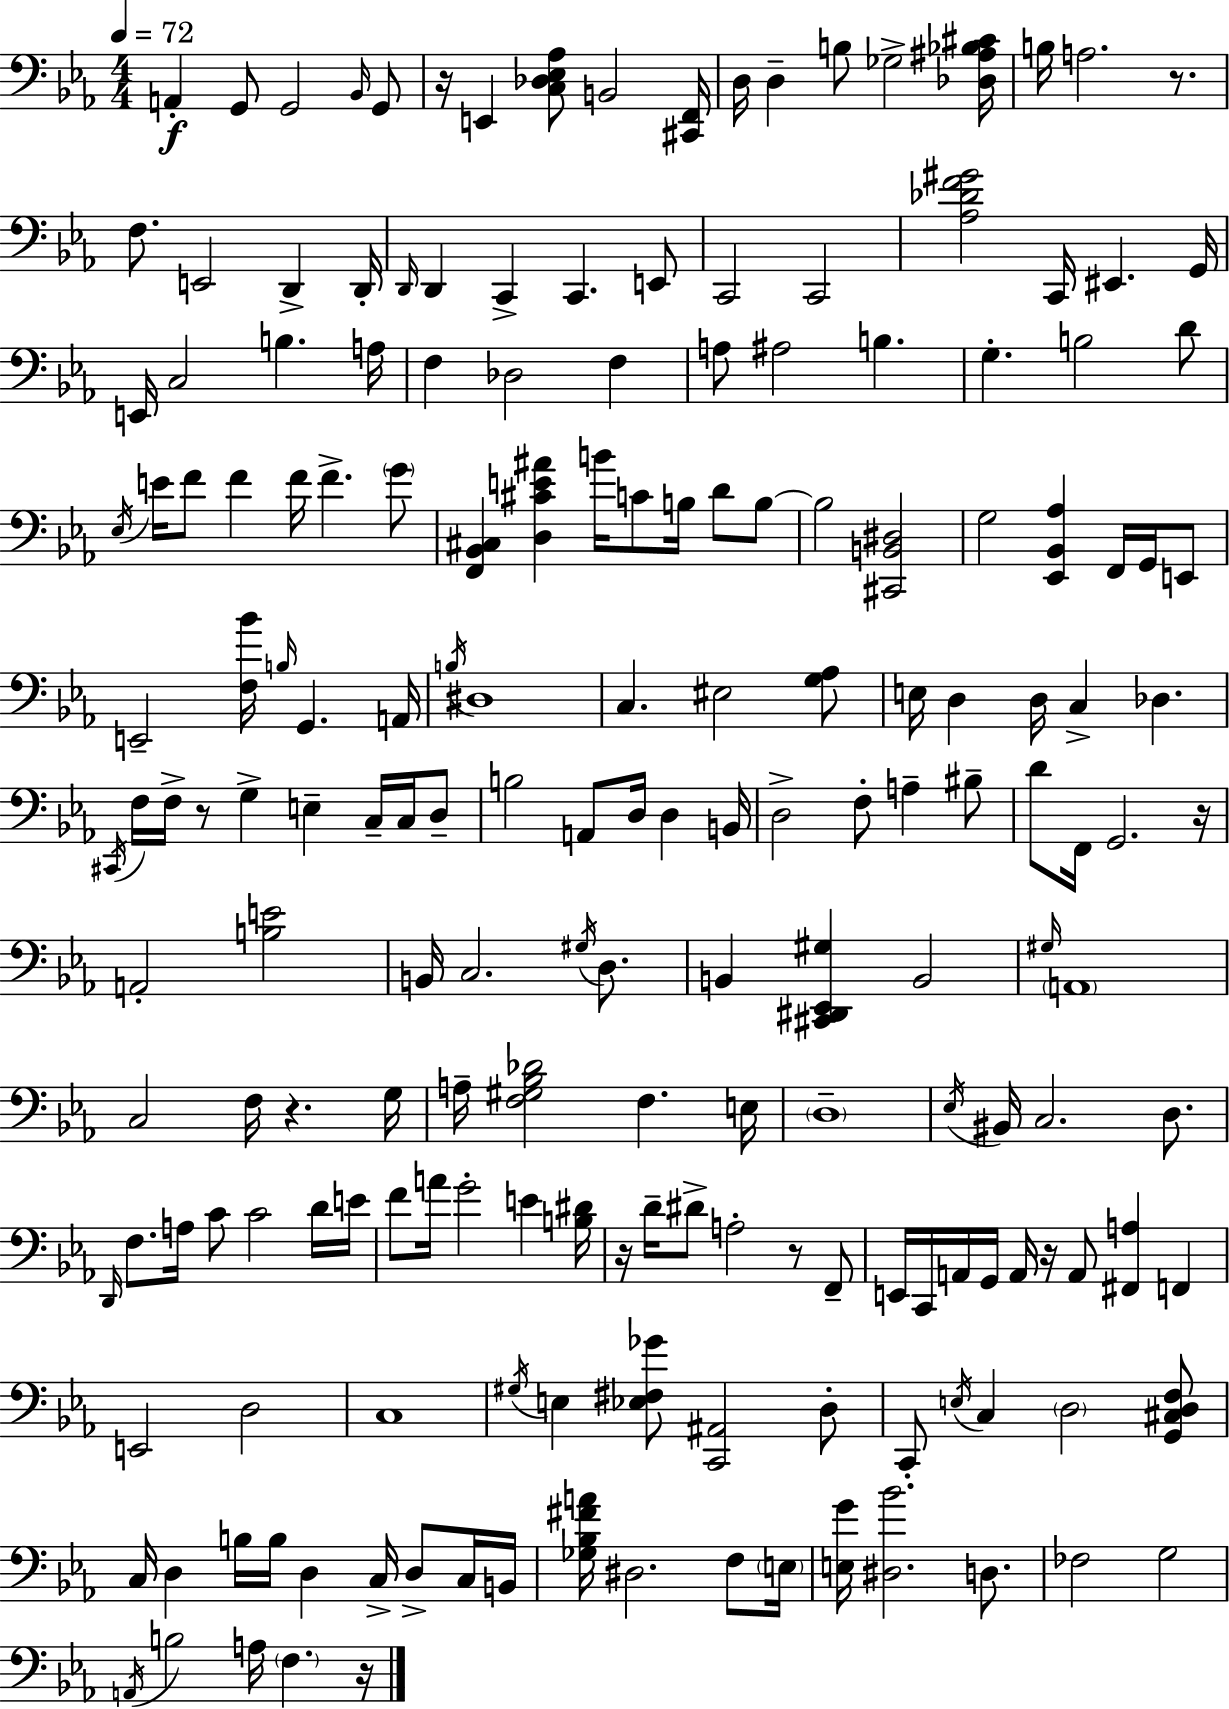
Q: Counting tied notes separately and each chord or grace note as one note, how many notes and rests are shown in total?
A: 191